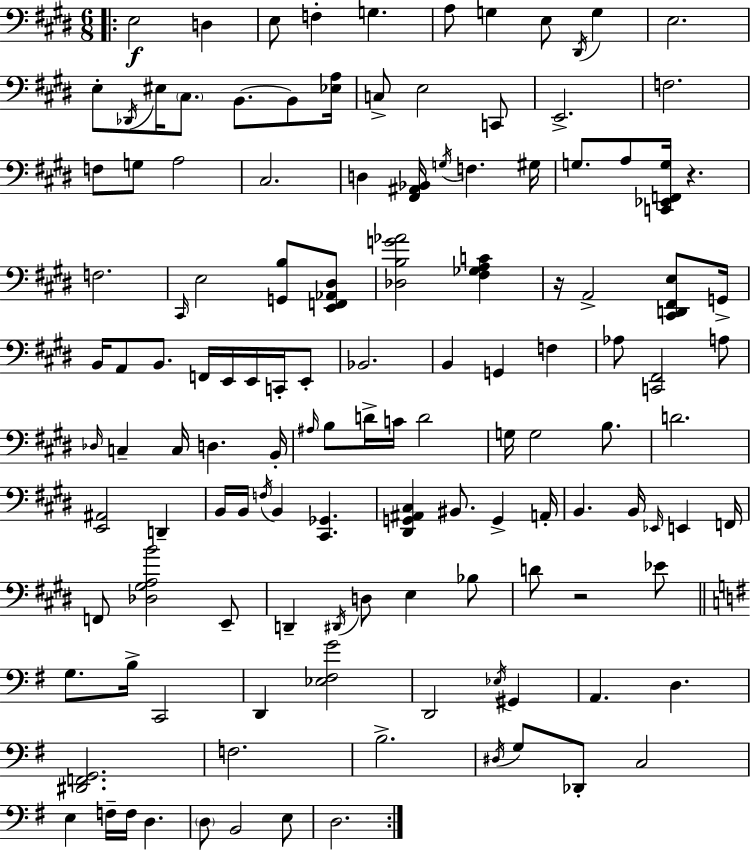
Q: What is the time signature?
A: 6/8